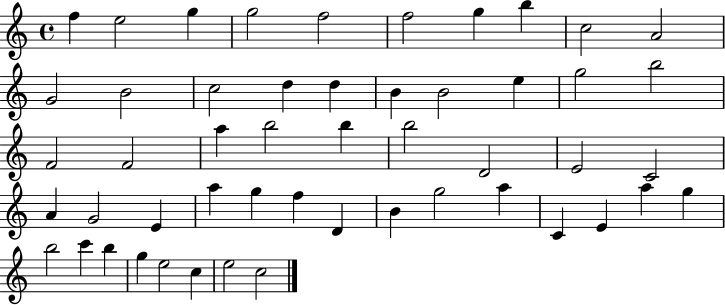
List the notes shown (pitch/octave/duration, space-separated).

F5/q E5/h G5/q G5/h F5/h F5/h G5/q B5/q C5/h A4/h G4/h B4/h C5/h D5/q D5/q B4/q B4/h E5/q G5/h B5/h F4/h F4/h A5/q B5/h B5/q B5/h D4/h E4/h C4/h A4/q G4/h E4/q A5/q G5/q F5/q D4/q B4/q G5/h A5/q C4/q E4/q A5/q G5/q B5/h C6/q B5/q G5/q E5/h C5/q E5/h C5/h